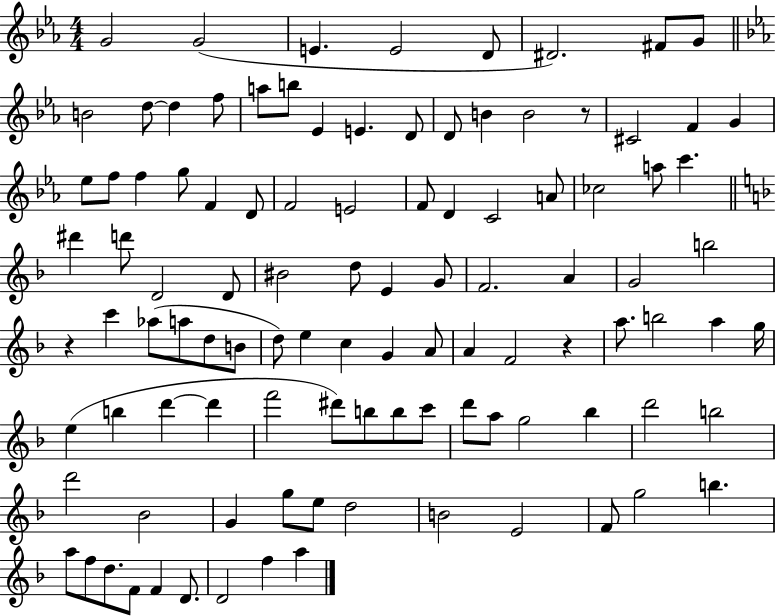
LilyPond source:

{
  \clef treble
  \numericTimeSignature
  \time 4/4
  \key ees \major
  g'2 g'2( | e'4. e'2 d'8 | dis'2.) fis'8 g'8 | \bar "||" \break \key c \minor b'2 d''8~ d''4 f''8 | a''8 b''8 ees'4 e'4. d'8 | d'8 b'4 b'2 r8 | cis'2 f'4 g'4 | \break ees''8 f''8 f''4 g''8 f'4 d'8 | f'2 e'2 | f'8 d'4 c'2 a'8 | ces''2 a''8 c'''4. | \break \bar "||" \break \key d \minor dis'''4 d'''8 d'2 d'8 | bis'2 d''8 e'4 g'8 | f'2. a'4 | g'2 b''2 | \break r4 c'''4 aes''8( a''8 d''8 b'8 | d''8) e''4 c''4 g'4 a'8 | a'4 f'2 r4 | a''8. b''2 a''4 g''16 | \break e''4( b''4 d'''4~ d'''4 | f'''2 dis'''8) b''8 b''8 c'''8 | d'''8 a''8 g''2 bes''4 | d'''2 b''2 | \break d'''2 bes'2 | g'4 g''8 e''8 d''2 | b'2 e'2 | f'8 g''2 b''4. | \break a''8 f''8 d''8. f'8 f'4 d'8. | d'2 f''4 a''4 | \bar "|."
}